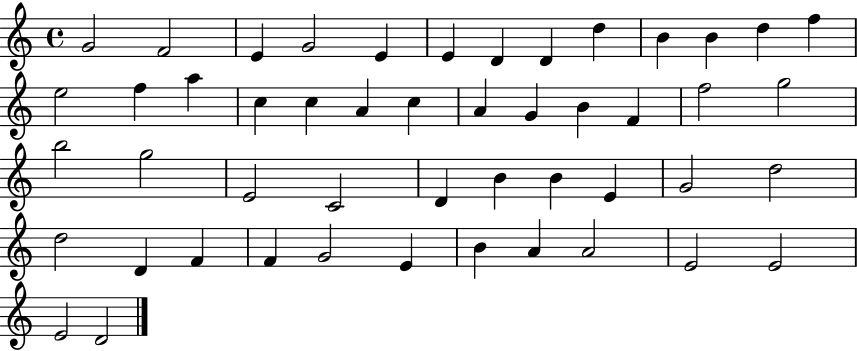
X:1
T:
M:C
L:1/8
K:C
G4 F4 | E2 G4 E2 | E2 D2 D2 d2 | B2 B2 d2 f2 |
e4 f2 a2 | c2 c2 A2 c2 | A2 G2 B2 F2 | f4 g4 |
b4 g4 | E4 C4 | D2 B2 B2 E2 | G4 d4 |
d4 D2 F2 | F2 G4 E2 | B2 A2 A4 | E4 E4 |
E4 D4 |]